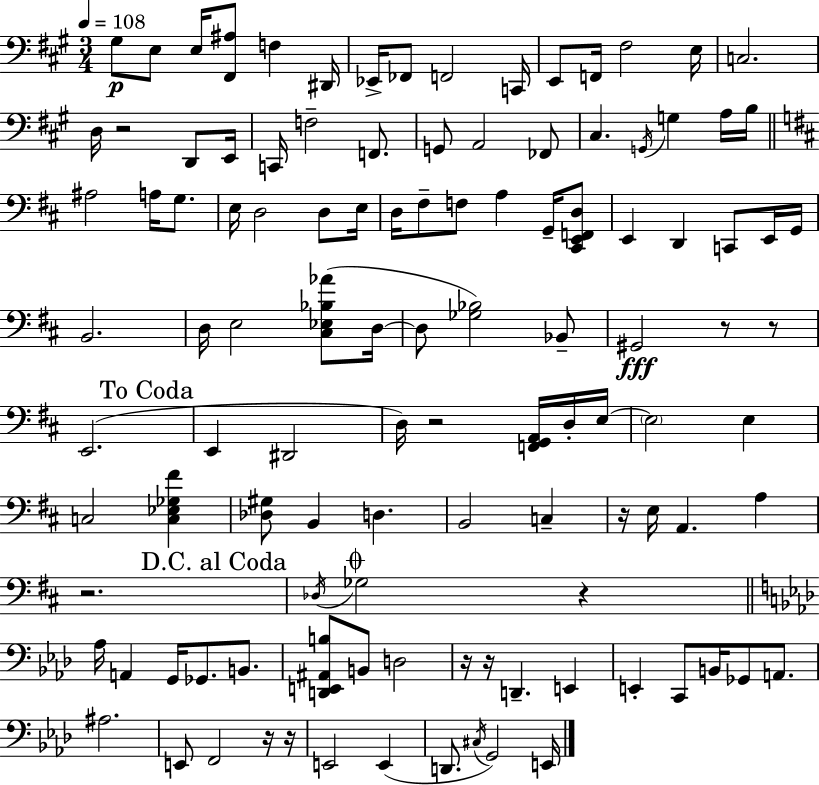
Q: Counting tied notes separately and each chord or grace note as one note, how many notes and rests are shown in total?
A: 112